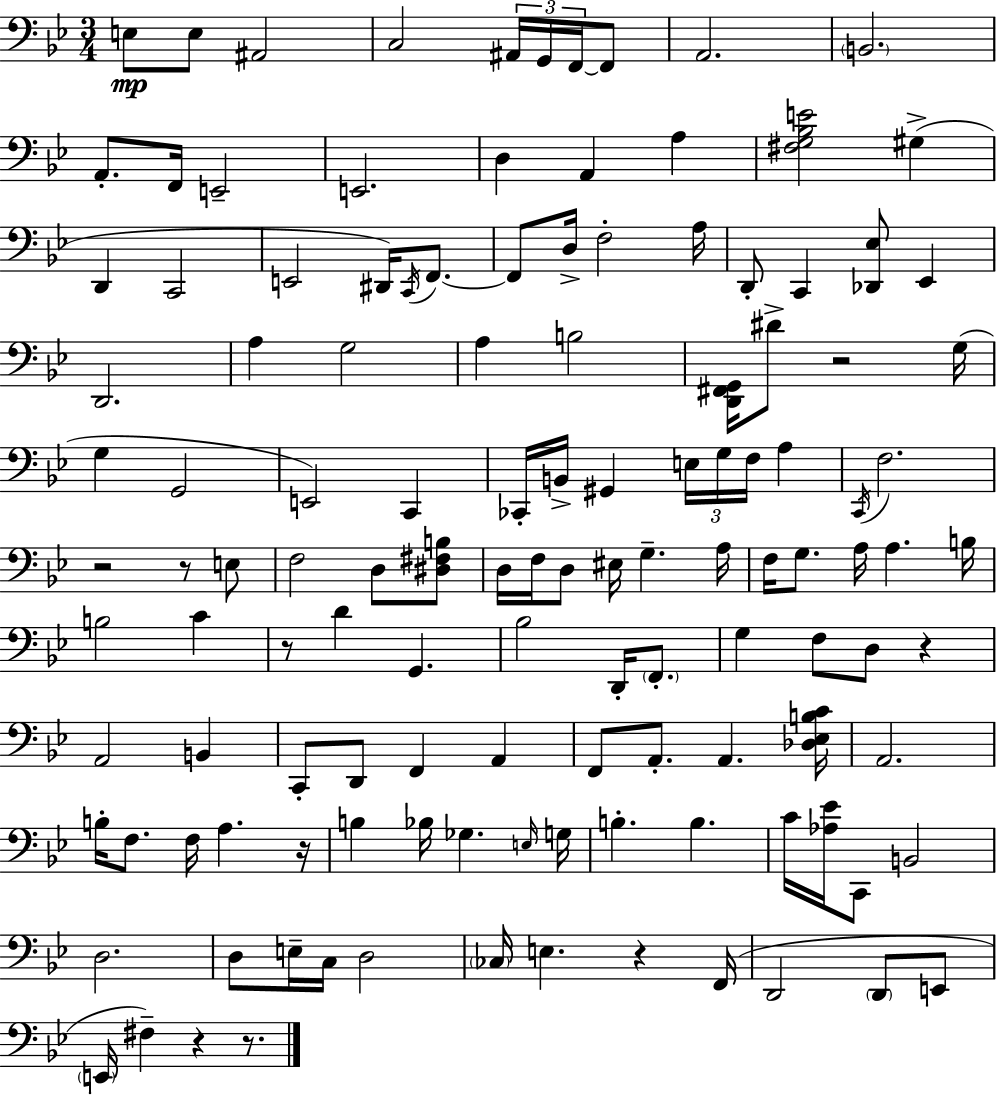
X:1
T:
M:3/4
L:1/8
K:Gm clef=bass
!mp!=E, =E, ^A,,4 | C,4 (3^A,,/2 G,,/2 F,,/2- F,, | A,,6 | =B,,6 |
.A,,3/2 F,,/2 !tenuto!=E,,4 | =E,,6 | D,2 A,,2 A,2 | [^F,G,B,=E]4 (!accent!^G,2 |
D,,2 C,,4 | =E,,4 ^D,,/2) {/C,,/2} F,,3/2- | F,, !accent!D,/2 .F,4 A,/2 | .D,, C,,2 [_D,,E,] E,,2 |
D,,6 | A,2 G,4 | A,2 =B,4 | [D,,^F,,G,,]/2 !accent!^D z4 (G,/2 |
G,2 G,,4 | =E,,4) C,,2 | ._C,,/2 !accent!=B,,/2 ^G,,2 (3=E,/2 =G,/2 F,/2 A,2 | {/C,,/2} F,6 |
z4 z =E, | F,4 D, [^D,^F,=B,] | D,/2 F,/2 D, ^E,/2 !tenuto!G,3 A,/2 | F,/2 G,3/2 A,/2 A,3 =B,/2 |
=B,4 C2 | z D2 G,,3 | B,4 .D,,/2 .F,,3/2 | G,2 F, D, z2 |
A,,4 =B,,2 | .C,, D,, F,,2 A,,2 | F,, .A,,3/2 A,,3 [_D,E,=B,C]/2 | A,,6 |
.=B,/2 F,3/2 F,/2 A,3 z/2 | =B,2 _B,/2 _G,3 {=E,/2} =G,/2 | .=B,3 =B,3 | C/2 [_A,E]/2 C,, =B,,4 |
D,6 | D, !tenuto!=E,/2 C,/2 D,4 | _C,/2 =E,3 z2 (F,,/2 | D,,4 D,, =E,, |
=E,,/2 !tenuto!^F,2) z2 z3/2 |]